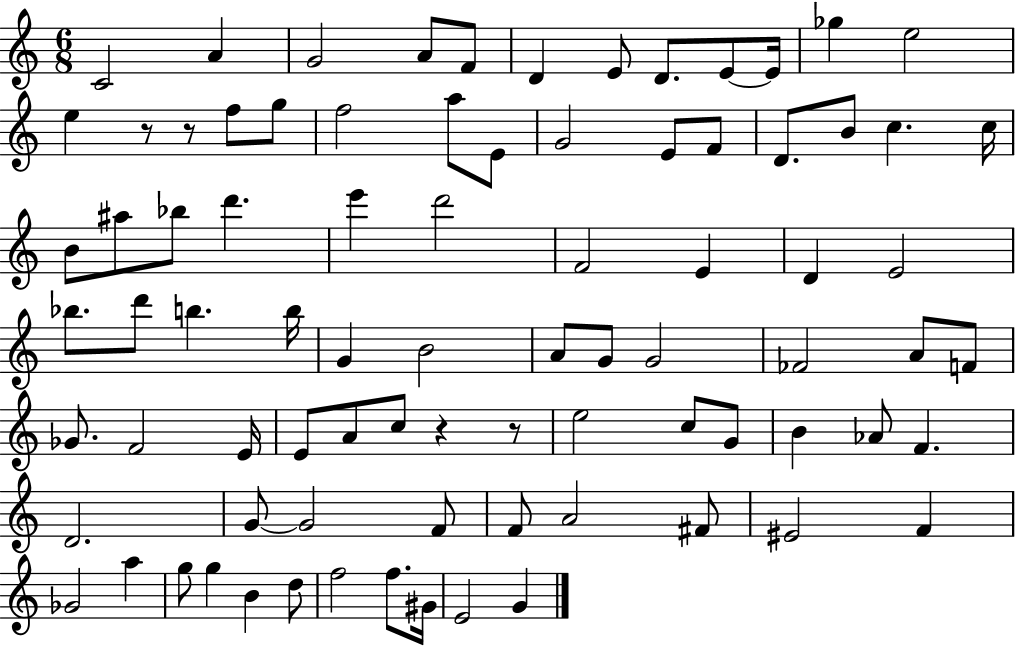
C4/h A4/q G4/h A4/e F4/e D4/q E4/e D4/e. E4/e E4/s Gb5/q E5/h E5/q R/e R/e F5/e G5/e F5/h A5/e E4/e G4/h E4/e F4/e D4/e. B4/e C5/q. C5/s B4/e A#5/e Bb5/e D6/q. E6/q D6/h F4/h E4/q D4/q E4/h Bb5/e. D6/e B5/q. B5/s G4/q B4/h A4/e G4/e G4/h Fb4/h A4/e F4/e Gb4/e. F4/h E4/s E4/e A4/e C5/e R/q R/e E5/h C5/e G4/e B4/q Ab4/e F4/q. D4/h. G4/e G4/h F4/e F4/e A4/h F#4/e E#4/h F4/q Gb4/h A5/q G5/e G5/q B4/q D5/e F5/h F5/e. G#4/s E4/h G4/q